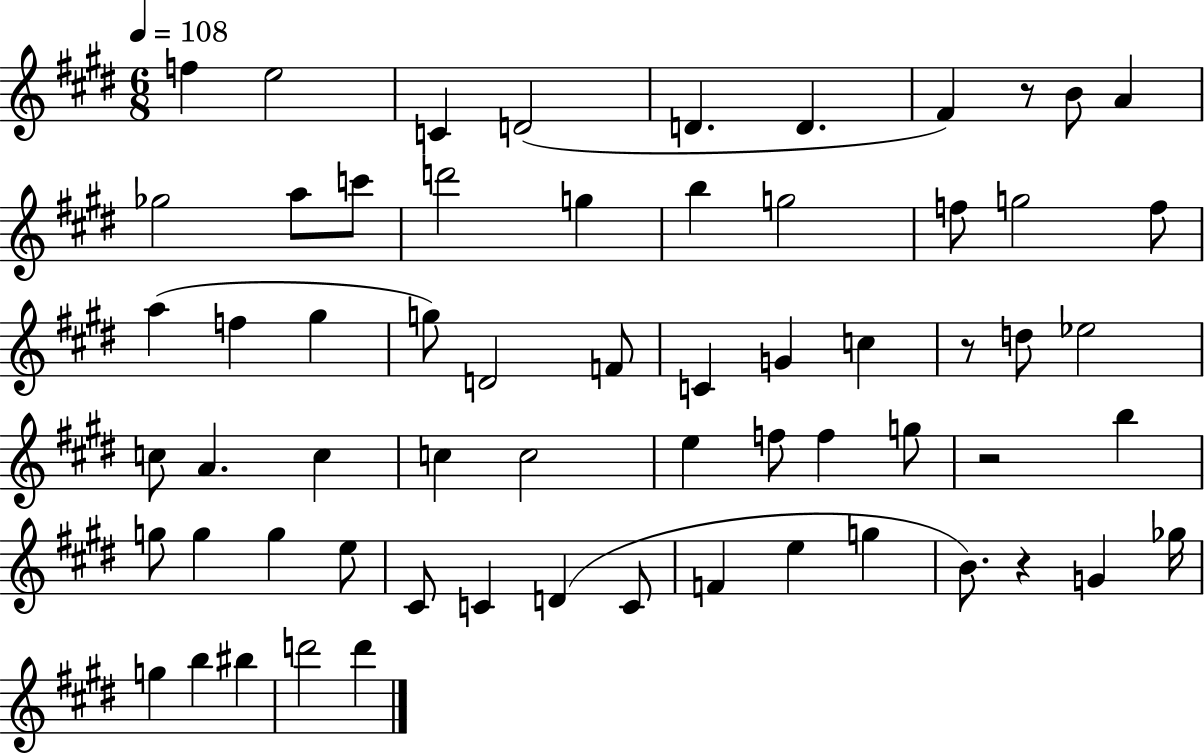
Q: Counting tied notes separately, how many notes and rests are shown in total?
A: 63